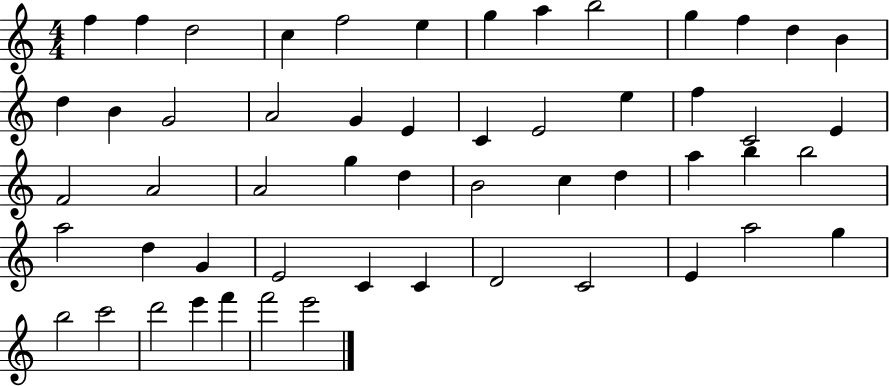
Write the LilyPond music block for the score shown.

{
  \clef treble
  \numericTimeSignature
  \time 4/4
  \key c \major
  f''4 f''4 d''2 | c''4 f''2 e''4 | g''4 a''4 b''2 | g''4 f''4 d''4 b'4 | \break d''4 b'4 g'2 | a'2 g'4 e'4 | c'4 e'2 e''4 | f''4 c'2 e'4 | \break f'2 a'2 | a'2 g''4 d''4 | b'2 c''4 d''4 | a''4 b''4 b''2 | \break a''2 d''4 g'4 | e'2 c'4 c'4 | d'2 c'2 | e'4 a''2 g''4 | \break b''2 c'''2 | d'''2 e'''4 f'''4 | f'''2 e'''2 | \bar "|."
}